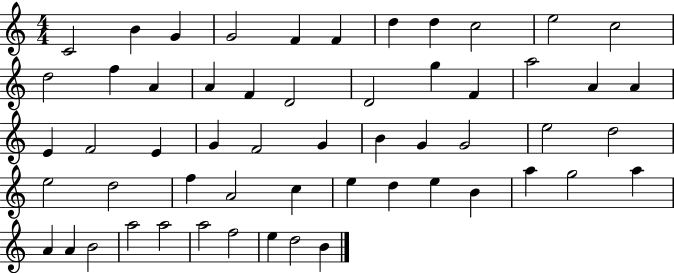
C4/h B4/q G4/q G4/h F4/q F4/q D5/q D5/q C5/h E5/h C5/h D5/h F5/q A4/q A4/q F4/q D4/h D4/h G5/q F4/q A5/h A4/q A4/q E4/q F4/h E4/q G4/q F4/h G4/q B4/q G4/q G4/h E5/h D5/h E5/h D5/h F5/q A4/h C5/q E5/q D5/q E5/q B4/q A5/q G5/h A5/q A4/q A4/q B4/h A5/h A5/h A5/h F5/h E5/q D5/h B4/q